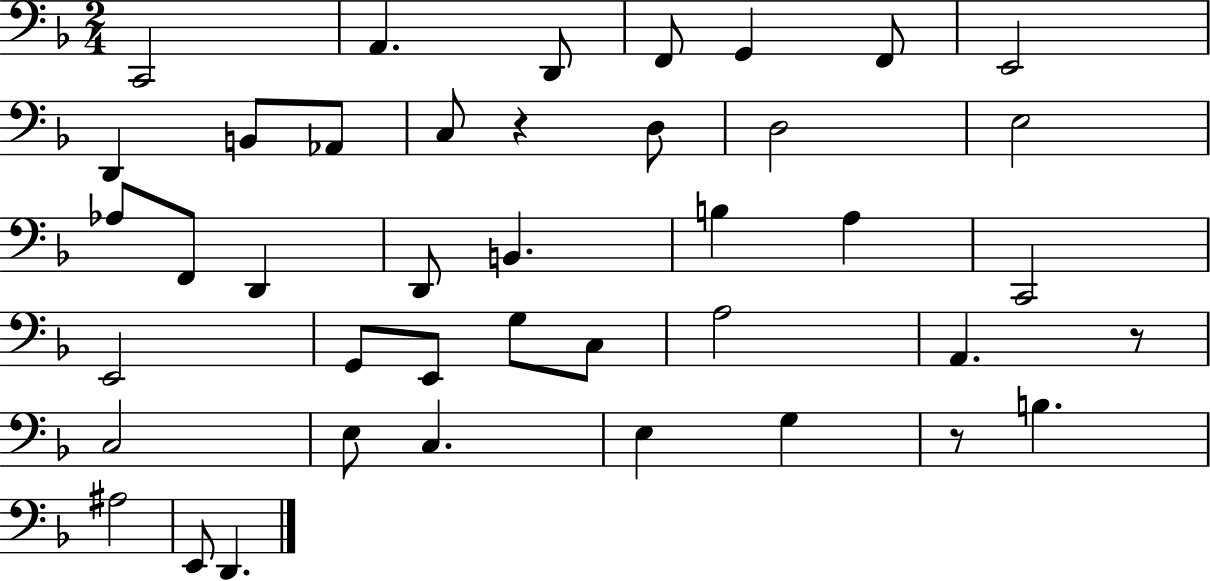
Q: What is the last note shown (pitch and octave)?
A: D2